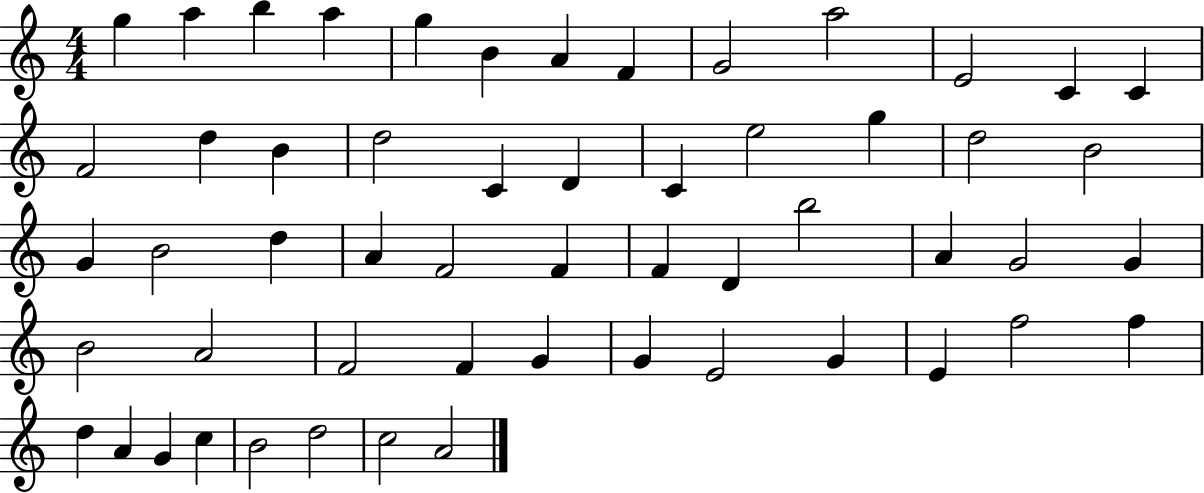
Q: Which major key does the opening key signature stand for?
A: C major